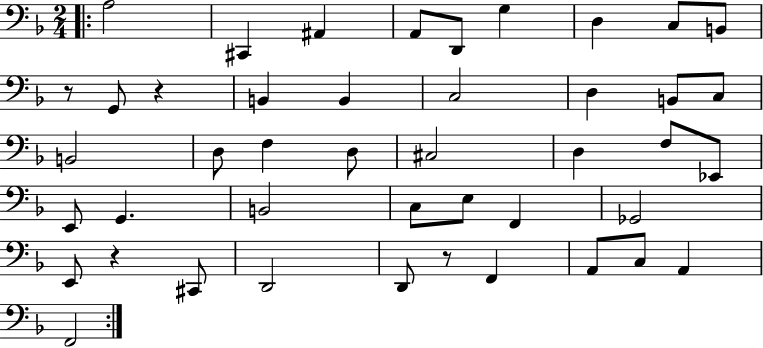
A3/h C#2/q A#2/q A2/e D2/e G3/q D3/q C3/e B2/e R/e G2/e R/q B2/q B2/q C3/h D3/q B2/e C3/e B2/h D3/e F3/q D3/e C#3/h D3/q F3/e Eb2/e E2/e G2/q. B2/h C3/e E3/e F2/q Gb2/h E2/e R/q C#2/e D2/h D2/e R/e F2/q A2/e C3/e A2/q F2/h